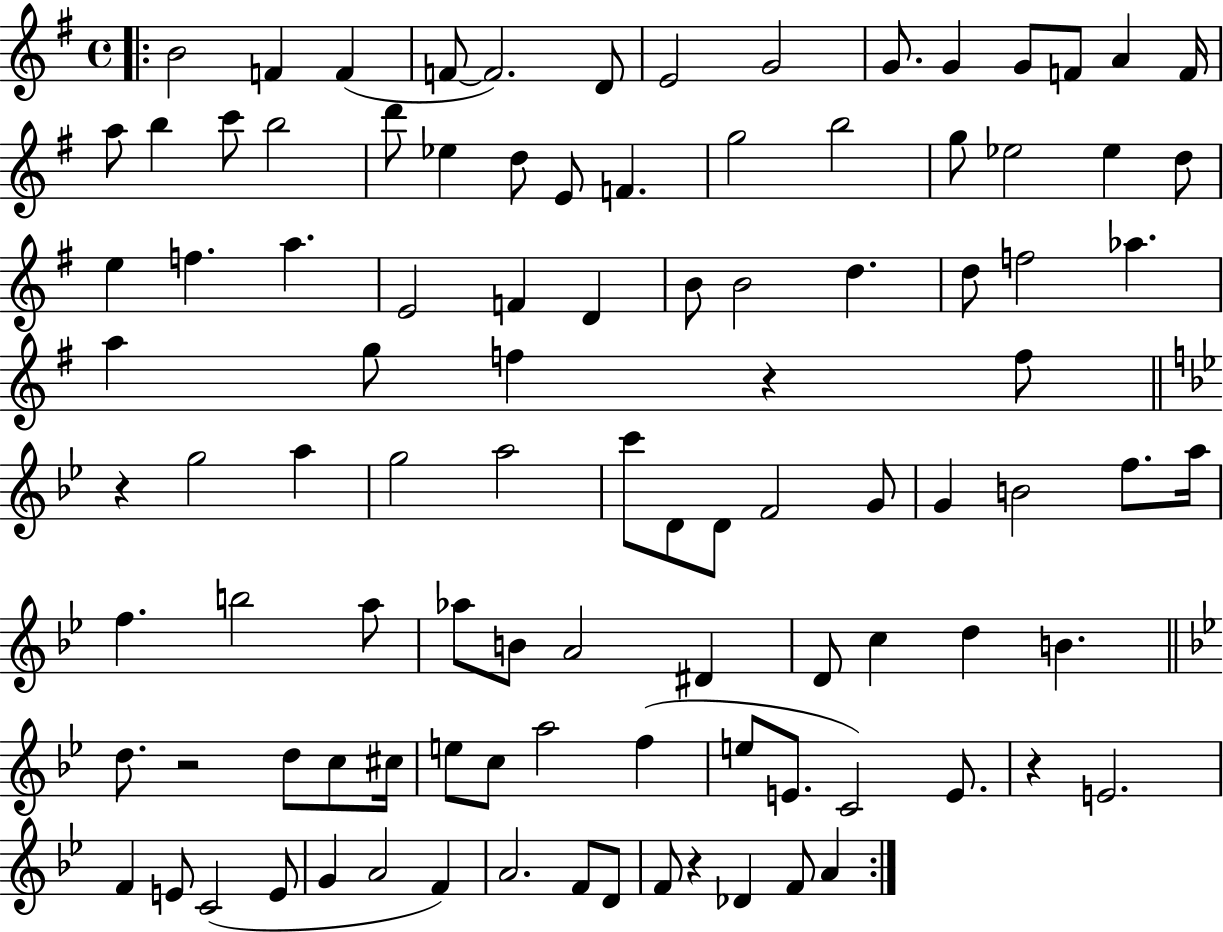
{
  \clef treble
  \time 4/4
  \defaultTimeSignature
  \key g \major
  \repeat volta 2 { \bar ".|:" b'2 f'4 f'4( | f'8~ f'2.) d'8 | e'2 g'2 | g'8. g'4 g'8 f'8 a'4 f'16 | \break a''8 b''4 c'''8 b''2 | d'''8 ees''4 d''8 e'8 f'4. | g''2 b''2 | g''8 ees''2 ees''4 d''8 | \break e''4 f''4. a''4. | e'2 f'4 d'4 | b'8 b'2 d''4. | d''8 f''2 aes''4. | \break a''4 g''8 f''4 r4 f''8 | \bar "||" \break \key bes \major r4 g''2 a''4 | g''2 a''2 | c'''8 d'8 d'8 f'2 g'8 | g'4 b'2 f''8. a''16 | \break f''4. b''2 a''8 | aes''8 b'8 a'2 dis'4 | d'8 c''4 d''4 b'4. | \bar "||" \break \key bes \major d''8. r2 d''8 c''8 cis''16 | e''8 c''8 a''2 f''4( | e''8 e'8. c'2) e'8. | r4 e'2. | \break f'4 e'8 c'2( e'8 | g'4 a'2 f'4) | a'2. f'8 d'8 | f'8 r4 des'4 f'8 a'4 | \break }
}